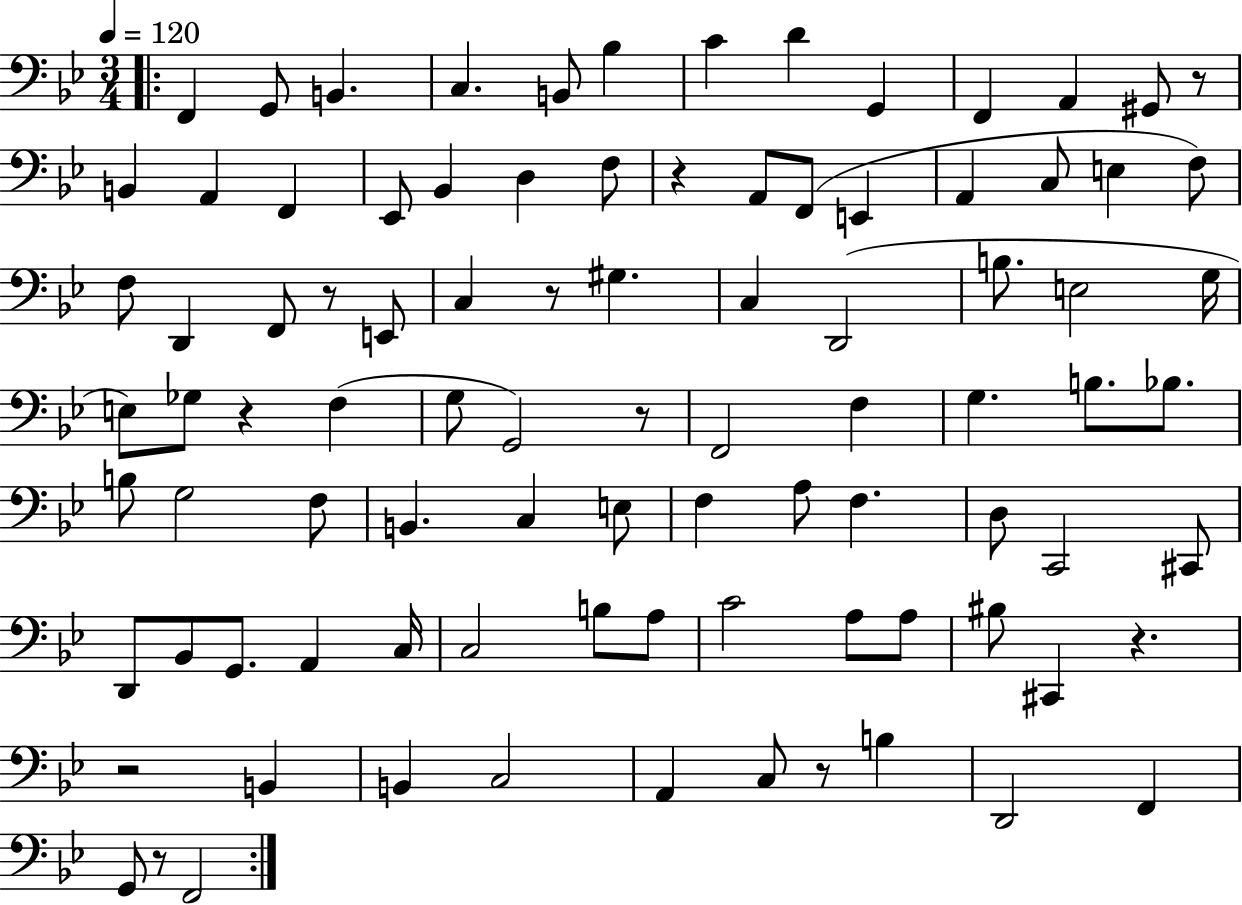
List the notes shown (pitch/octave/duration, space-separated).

F2/q G2/e B2/q. C3/q. B2/e Bb3/q C4/q D4/q G2/q F2/q A2/q G#2/e R/e B2/q A2/q F2/q Eb2/e Bb2/q D3/q F3/e R/q A2/e F2/e E2/q A2/q C3/e E3/q F3/e F3/e D2/q F2/e R/e E2/e C3/q R/e G#3/q. C3/q D2/h B3/e. E3/h G3/s E3/e Gb3/e R/q F3/q G3/e G2/h R/e F2/h F3/q G3/q. B3/e. Bb3/e. B3/e G3/h F3/e B2/q. C3/q E3/e F3/q A3/e F3/q. D3/e C2/h C#2/e D2/e Bb2/e G2/e. A2/q C3/s C3/h B3/e A3/e C4/h A3/e A3/e B#3/e C#2/q R/q. R/h B2/q B2/q C3/h A2/q C3/e R/e B3/q D2/h F2/q G2/e R/e F2/h